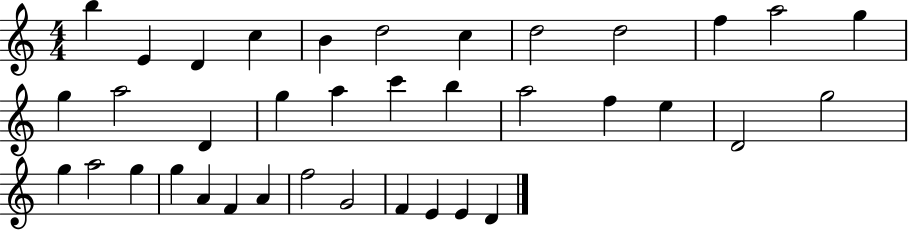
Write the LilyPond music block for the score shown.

{
  \clef treble
  \numericTimeSignature
  \time 4/4
  \key c \major
  b''4 e'4 d'4 c''4 | b'4 d''2 c''4 | d''2 d''2 | f''4 a''2 g''4 | \break g''4 a''2 d'4 | g''4 a''4 c'''4 b''4 | a''2 f''4 e''4 | d'2 g''2 | \break g''4 a''2 g''4 | g''4 a'4 f'4 a'4 | f''2 g'2 | f'4 e'4 e'4 d'4 | \break \bar "|."
}